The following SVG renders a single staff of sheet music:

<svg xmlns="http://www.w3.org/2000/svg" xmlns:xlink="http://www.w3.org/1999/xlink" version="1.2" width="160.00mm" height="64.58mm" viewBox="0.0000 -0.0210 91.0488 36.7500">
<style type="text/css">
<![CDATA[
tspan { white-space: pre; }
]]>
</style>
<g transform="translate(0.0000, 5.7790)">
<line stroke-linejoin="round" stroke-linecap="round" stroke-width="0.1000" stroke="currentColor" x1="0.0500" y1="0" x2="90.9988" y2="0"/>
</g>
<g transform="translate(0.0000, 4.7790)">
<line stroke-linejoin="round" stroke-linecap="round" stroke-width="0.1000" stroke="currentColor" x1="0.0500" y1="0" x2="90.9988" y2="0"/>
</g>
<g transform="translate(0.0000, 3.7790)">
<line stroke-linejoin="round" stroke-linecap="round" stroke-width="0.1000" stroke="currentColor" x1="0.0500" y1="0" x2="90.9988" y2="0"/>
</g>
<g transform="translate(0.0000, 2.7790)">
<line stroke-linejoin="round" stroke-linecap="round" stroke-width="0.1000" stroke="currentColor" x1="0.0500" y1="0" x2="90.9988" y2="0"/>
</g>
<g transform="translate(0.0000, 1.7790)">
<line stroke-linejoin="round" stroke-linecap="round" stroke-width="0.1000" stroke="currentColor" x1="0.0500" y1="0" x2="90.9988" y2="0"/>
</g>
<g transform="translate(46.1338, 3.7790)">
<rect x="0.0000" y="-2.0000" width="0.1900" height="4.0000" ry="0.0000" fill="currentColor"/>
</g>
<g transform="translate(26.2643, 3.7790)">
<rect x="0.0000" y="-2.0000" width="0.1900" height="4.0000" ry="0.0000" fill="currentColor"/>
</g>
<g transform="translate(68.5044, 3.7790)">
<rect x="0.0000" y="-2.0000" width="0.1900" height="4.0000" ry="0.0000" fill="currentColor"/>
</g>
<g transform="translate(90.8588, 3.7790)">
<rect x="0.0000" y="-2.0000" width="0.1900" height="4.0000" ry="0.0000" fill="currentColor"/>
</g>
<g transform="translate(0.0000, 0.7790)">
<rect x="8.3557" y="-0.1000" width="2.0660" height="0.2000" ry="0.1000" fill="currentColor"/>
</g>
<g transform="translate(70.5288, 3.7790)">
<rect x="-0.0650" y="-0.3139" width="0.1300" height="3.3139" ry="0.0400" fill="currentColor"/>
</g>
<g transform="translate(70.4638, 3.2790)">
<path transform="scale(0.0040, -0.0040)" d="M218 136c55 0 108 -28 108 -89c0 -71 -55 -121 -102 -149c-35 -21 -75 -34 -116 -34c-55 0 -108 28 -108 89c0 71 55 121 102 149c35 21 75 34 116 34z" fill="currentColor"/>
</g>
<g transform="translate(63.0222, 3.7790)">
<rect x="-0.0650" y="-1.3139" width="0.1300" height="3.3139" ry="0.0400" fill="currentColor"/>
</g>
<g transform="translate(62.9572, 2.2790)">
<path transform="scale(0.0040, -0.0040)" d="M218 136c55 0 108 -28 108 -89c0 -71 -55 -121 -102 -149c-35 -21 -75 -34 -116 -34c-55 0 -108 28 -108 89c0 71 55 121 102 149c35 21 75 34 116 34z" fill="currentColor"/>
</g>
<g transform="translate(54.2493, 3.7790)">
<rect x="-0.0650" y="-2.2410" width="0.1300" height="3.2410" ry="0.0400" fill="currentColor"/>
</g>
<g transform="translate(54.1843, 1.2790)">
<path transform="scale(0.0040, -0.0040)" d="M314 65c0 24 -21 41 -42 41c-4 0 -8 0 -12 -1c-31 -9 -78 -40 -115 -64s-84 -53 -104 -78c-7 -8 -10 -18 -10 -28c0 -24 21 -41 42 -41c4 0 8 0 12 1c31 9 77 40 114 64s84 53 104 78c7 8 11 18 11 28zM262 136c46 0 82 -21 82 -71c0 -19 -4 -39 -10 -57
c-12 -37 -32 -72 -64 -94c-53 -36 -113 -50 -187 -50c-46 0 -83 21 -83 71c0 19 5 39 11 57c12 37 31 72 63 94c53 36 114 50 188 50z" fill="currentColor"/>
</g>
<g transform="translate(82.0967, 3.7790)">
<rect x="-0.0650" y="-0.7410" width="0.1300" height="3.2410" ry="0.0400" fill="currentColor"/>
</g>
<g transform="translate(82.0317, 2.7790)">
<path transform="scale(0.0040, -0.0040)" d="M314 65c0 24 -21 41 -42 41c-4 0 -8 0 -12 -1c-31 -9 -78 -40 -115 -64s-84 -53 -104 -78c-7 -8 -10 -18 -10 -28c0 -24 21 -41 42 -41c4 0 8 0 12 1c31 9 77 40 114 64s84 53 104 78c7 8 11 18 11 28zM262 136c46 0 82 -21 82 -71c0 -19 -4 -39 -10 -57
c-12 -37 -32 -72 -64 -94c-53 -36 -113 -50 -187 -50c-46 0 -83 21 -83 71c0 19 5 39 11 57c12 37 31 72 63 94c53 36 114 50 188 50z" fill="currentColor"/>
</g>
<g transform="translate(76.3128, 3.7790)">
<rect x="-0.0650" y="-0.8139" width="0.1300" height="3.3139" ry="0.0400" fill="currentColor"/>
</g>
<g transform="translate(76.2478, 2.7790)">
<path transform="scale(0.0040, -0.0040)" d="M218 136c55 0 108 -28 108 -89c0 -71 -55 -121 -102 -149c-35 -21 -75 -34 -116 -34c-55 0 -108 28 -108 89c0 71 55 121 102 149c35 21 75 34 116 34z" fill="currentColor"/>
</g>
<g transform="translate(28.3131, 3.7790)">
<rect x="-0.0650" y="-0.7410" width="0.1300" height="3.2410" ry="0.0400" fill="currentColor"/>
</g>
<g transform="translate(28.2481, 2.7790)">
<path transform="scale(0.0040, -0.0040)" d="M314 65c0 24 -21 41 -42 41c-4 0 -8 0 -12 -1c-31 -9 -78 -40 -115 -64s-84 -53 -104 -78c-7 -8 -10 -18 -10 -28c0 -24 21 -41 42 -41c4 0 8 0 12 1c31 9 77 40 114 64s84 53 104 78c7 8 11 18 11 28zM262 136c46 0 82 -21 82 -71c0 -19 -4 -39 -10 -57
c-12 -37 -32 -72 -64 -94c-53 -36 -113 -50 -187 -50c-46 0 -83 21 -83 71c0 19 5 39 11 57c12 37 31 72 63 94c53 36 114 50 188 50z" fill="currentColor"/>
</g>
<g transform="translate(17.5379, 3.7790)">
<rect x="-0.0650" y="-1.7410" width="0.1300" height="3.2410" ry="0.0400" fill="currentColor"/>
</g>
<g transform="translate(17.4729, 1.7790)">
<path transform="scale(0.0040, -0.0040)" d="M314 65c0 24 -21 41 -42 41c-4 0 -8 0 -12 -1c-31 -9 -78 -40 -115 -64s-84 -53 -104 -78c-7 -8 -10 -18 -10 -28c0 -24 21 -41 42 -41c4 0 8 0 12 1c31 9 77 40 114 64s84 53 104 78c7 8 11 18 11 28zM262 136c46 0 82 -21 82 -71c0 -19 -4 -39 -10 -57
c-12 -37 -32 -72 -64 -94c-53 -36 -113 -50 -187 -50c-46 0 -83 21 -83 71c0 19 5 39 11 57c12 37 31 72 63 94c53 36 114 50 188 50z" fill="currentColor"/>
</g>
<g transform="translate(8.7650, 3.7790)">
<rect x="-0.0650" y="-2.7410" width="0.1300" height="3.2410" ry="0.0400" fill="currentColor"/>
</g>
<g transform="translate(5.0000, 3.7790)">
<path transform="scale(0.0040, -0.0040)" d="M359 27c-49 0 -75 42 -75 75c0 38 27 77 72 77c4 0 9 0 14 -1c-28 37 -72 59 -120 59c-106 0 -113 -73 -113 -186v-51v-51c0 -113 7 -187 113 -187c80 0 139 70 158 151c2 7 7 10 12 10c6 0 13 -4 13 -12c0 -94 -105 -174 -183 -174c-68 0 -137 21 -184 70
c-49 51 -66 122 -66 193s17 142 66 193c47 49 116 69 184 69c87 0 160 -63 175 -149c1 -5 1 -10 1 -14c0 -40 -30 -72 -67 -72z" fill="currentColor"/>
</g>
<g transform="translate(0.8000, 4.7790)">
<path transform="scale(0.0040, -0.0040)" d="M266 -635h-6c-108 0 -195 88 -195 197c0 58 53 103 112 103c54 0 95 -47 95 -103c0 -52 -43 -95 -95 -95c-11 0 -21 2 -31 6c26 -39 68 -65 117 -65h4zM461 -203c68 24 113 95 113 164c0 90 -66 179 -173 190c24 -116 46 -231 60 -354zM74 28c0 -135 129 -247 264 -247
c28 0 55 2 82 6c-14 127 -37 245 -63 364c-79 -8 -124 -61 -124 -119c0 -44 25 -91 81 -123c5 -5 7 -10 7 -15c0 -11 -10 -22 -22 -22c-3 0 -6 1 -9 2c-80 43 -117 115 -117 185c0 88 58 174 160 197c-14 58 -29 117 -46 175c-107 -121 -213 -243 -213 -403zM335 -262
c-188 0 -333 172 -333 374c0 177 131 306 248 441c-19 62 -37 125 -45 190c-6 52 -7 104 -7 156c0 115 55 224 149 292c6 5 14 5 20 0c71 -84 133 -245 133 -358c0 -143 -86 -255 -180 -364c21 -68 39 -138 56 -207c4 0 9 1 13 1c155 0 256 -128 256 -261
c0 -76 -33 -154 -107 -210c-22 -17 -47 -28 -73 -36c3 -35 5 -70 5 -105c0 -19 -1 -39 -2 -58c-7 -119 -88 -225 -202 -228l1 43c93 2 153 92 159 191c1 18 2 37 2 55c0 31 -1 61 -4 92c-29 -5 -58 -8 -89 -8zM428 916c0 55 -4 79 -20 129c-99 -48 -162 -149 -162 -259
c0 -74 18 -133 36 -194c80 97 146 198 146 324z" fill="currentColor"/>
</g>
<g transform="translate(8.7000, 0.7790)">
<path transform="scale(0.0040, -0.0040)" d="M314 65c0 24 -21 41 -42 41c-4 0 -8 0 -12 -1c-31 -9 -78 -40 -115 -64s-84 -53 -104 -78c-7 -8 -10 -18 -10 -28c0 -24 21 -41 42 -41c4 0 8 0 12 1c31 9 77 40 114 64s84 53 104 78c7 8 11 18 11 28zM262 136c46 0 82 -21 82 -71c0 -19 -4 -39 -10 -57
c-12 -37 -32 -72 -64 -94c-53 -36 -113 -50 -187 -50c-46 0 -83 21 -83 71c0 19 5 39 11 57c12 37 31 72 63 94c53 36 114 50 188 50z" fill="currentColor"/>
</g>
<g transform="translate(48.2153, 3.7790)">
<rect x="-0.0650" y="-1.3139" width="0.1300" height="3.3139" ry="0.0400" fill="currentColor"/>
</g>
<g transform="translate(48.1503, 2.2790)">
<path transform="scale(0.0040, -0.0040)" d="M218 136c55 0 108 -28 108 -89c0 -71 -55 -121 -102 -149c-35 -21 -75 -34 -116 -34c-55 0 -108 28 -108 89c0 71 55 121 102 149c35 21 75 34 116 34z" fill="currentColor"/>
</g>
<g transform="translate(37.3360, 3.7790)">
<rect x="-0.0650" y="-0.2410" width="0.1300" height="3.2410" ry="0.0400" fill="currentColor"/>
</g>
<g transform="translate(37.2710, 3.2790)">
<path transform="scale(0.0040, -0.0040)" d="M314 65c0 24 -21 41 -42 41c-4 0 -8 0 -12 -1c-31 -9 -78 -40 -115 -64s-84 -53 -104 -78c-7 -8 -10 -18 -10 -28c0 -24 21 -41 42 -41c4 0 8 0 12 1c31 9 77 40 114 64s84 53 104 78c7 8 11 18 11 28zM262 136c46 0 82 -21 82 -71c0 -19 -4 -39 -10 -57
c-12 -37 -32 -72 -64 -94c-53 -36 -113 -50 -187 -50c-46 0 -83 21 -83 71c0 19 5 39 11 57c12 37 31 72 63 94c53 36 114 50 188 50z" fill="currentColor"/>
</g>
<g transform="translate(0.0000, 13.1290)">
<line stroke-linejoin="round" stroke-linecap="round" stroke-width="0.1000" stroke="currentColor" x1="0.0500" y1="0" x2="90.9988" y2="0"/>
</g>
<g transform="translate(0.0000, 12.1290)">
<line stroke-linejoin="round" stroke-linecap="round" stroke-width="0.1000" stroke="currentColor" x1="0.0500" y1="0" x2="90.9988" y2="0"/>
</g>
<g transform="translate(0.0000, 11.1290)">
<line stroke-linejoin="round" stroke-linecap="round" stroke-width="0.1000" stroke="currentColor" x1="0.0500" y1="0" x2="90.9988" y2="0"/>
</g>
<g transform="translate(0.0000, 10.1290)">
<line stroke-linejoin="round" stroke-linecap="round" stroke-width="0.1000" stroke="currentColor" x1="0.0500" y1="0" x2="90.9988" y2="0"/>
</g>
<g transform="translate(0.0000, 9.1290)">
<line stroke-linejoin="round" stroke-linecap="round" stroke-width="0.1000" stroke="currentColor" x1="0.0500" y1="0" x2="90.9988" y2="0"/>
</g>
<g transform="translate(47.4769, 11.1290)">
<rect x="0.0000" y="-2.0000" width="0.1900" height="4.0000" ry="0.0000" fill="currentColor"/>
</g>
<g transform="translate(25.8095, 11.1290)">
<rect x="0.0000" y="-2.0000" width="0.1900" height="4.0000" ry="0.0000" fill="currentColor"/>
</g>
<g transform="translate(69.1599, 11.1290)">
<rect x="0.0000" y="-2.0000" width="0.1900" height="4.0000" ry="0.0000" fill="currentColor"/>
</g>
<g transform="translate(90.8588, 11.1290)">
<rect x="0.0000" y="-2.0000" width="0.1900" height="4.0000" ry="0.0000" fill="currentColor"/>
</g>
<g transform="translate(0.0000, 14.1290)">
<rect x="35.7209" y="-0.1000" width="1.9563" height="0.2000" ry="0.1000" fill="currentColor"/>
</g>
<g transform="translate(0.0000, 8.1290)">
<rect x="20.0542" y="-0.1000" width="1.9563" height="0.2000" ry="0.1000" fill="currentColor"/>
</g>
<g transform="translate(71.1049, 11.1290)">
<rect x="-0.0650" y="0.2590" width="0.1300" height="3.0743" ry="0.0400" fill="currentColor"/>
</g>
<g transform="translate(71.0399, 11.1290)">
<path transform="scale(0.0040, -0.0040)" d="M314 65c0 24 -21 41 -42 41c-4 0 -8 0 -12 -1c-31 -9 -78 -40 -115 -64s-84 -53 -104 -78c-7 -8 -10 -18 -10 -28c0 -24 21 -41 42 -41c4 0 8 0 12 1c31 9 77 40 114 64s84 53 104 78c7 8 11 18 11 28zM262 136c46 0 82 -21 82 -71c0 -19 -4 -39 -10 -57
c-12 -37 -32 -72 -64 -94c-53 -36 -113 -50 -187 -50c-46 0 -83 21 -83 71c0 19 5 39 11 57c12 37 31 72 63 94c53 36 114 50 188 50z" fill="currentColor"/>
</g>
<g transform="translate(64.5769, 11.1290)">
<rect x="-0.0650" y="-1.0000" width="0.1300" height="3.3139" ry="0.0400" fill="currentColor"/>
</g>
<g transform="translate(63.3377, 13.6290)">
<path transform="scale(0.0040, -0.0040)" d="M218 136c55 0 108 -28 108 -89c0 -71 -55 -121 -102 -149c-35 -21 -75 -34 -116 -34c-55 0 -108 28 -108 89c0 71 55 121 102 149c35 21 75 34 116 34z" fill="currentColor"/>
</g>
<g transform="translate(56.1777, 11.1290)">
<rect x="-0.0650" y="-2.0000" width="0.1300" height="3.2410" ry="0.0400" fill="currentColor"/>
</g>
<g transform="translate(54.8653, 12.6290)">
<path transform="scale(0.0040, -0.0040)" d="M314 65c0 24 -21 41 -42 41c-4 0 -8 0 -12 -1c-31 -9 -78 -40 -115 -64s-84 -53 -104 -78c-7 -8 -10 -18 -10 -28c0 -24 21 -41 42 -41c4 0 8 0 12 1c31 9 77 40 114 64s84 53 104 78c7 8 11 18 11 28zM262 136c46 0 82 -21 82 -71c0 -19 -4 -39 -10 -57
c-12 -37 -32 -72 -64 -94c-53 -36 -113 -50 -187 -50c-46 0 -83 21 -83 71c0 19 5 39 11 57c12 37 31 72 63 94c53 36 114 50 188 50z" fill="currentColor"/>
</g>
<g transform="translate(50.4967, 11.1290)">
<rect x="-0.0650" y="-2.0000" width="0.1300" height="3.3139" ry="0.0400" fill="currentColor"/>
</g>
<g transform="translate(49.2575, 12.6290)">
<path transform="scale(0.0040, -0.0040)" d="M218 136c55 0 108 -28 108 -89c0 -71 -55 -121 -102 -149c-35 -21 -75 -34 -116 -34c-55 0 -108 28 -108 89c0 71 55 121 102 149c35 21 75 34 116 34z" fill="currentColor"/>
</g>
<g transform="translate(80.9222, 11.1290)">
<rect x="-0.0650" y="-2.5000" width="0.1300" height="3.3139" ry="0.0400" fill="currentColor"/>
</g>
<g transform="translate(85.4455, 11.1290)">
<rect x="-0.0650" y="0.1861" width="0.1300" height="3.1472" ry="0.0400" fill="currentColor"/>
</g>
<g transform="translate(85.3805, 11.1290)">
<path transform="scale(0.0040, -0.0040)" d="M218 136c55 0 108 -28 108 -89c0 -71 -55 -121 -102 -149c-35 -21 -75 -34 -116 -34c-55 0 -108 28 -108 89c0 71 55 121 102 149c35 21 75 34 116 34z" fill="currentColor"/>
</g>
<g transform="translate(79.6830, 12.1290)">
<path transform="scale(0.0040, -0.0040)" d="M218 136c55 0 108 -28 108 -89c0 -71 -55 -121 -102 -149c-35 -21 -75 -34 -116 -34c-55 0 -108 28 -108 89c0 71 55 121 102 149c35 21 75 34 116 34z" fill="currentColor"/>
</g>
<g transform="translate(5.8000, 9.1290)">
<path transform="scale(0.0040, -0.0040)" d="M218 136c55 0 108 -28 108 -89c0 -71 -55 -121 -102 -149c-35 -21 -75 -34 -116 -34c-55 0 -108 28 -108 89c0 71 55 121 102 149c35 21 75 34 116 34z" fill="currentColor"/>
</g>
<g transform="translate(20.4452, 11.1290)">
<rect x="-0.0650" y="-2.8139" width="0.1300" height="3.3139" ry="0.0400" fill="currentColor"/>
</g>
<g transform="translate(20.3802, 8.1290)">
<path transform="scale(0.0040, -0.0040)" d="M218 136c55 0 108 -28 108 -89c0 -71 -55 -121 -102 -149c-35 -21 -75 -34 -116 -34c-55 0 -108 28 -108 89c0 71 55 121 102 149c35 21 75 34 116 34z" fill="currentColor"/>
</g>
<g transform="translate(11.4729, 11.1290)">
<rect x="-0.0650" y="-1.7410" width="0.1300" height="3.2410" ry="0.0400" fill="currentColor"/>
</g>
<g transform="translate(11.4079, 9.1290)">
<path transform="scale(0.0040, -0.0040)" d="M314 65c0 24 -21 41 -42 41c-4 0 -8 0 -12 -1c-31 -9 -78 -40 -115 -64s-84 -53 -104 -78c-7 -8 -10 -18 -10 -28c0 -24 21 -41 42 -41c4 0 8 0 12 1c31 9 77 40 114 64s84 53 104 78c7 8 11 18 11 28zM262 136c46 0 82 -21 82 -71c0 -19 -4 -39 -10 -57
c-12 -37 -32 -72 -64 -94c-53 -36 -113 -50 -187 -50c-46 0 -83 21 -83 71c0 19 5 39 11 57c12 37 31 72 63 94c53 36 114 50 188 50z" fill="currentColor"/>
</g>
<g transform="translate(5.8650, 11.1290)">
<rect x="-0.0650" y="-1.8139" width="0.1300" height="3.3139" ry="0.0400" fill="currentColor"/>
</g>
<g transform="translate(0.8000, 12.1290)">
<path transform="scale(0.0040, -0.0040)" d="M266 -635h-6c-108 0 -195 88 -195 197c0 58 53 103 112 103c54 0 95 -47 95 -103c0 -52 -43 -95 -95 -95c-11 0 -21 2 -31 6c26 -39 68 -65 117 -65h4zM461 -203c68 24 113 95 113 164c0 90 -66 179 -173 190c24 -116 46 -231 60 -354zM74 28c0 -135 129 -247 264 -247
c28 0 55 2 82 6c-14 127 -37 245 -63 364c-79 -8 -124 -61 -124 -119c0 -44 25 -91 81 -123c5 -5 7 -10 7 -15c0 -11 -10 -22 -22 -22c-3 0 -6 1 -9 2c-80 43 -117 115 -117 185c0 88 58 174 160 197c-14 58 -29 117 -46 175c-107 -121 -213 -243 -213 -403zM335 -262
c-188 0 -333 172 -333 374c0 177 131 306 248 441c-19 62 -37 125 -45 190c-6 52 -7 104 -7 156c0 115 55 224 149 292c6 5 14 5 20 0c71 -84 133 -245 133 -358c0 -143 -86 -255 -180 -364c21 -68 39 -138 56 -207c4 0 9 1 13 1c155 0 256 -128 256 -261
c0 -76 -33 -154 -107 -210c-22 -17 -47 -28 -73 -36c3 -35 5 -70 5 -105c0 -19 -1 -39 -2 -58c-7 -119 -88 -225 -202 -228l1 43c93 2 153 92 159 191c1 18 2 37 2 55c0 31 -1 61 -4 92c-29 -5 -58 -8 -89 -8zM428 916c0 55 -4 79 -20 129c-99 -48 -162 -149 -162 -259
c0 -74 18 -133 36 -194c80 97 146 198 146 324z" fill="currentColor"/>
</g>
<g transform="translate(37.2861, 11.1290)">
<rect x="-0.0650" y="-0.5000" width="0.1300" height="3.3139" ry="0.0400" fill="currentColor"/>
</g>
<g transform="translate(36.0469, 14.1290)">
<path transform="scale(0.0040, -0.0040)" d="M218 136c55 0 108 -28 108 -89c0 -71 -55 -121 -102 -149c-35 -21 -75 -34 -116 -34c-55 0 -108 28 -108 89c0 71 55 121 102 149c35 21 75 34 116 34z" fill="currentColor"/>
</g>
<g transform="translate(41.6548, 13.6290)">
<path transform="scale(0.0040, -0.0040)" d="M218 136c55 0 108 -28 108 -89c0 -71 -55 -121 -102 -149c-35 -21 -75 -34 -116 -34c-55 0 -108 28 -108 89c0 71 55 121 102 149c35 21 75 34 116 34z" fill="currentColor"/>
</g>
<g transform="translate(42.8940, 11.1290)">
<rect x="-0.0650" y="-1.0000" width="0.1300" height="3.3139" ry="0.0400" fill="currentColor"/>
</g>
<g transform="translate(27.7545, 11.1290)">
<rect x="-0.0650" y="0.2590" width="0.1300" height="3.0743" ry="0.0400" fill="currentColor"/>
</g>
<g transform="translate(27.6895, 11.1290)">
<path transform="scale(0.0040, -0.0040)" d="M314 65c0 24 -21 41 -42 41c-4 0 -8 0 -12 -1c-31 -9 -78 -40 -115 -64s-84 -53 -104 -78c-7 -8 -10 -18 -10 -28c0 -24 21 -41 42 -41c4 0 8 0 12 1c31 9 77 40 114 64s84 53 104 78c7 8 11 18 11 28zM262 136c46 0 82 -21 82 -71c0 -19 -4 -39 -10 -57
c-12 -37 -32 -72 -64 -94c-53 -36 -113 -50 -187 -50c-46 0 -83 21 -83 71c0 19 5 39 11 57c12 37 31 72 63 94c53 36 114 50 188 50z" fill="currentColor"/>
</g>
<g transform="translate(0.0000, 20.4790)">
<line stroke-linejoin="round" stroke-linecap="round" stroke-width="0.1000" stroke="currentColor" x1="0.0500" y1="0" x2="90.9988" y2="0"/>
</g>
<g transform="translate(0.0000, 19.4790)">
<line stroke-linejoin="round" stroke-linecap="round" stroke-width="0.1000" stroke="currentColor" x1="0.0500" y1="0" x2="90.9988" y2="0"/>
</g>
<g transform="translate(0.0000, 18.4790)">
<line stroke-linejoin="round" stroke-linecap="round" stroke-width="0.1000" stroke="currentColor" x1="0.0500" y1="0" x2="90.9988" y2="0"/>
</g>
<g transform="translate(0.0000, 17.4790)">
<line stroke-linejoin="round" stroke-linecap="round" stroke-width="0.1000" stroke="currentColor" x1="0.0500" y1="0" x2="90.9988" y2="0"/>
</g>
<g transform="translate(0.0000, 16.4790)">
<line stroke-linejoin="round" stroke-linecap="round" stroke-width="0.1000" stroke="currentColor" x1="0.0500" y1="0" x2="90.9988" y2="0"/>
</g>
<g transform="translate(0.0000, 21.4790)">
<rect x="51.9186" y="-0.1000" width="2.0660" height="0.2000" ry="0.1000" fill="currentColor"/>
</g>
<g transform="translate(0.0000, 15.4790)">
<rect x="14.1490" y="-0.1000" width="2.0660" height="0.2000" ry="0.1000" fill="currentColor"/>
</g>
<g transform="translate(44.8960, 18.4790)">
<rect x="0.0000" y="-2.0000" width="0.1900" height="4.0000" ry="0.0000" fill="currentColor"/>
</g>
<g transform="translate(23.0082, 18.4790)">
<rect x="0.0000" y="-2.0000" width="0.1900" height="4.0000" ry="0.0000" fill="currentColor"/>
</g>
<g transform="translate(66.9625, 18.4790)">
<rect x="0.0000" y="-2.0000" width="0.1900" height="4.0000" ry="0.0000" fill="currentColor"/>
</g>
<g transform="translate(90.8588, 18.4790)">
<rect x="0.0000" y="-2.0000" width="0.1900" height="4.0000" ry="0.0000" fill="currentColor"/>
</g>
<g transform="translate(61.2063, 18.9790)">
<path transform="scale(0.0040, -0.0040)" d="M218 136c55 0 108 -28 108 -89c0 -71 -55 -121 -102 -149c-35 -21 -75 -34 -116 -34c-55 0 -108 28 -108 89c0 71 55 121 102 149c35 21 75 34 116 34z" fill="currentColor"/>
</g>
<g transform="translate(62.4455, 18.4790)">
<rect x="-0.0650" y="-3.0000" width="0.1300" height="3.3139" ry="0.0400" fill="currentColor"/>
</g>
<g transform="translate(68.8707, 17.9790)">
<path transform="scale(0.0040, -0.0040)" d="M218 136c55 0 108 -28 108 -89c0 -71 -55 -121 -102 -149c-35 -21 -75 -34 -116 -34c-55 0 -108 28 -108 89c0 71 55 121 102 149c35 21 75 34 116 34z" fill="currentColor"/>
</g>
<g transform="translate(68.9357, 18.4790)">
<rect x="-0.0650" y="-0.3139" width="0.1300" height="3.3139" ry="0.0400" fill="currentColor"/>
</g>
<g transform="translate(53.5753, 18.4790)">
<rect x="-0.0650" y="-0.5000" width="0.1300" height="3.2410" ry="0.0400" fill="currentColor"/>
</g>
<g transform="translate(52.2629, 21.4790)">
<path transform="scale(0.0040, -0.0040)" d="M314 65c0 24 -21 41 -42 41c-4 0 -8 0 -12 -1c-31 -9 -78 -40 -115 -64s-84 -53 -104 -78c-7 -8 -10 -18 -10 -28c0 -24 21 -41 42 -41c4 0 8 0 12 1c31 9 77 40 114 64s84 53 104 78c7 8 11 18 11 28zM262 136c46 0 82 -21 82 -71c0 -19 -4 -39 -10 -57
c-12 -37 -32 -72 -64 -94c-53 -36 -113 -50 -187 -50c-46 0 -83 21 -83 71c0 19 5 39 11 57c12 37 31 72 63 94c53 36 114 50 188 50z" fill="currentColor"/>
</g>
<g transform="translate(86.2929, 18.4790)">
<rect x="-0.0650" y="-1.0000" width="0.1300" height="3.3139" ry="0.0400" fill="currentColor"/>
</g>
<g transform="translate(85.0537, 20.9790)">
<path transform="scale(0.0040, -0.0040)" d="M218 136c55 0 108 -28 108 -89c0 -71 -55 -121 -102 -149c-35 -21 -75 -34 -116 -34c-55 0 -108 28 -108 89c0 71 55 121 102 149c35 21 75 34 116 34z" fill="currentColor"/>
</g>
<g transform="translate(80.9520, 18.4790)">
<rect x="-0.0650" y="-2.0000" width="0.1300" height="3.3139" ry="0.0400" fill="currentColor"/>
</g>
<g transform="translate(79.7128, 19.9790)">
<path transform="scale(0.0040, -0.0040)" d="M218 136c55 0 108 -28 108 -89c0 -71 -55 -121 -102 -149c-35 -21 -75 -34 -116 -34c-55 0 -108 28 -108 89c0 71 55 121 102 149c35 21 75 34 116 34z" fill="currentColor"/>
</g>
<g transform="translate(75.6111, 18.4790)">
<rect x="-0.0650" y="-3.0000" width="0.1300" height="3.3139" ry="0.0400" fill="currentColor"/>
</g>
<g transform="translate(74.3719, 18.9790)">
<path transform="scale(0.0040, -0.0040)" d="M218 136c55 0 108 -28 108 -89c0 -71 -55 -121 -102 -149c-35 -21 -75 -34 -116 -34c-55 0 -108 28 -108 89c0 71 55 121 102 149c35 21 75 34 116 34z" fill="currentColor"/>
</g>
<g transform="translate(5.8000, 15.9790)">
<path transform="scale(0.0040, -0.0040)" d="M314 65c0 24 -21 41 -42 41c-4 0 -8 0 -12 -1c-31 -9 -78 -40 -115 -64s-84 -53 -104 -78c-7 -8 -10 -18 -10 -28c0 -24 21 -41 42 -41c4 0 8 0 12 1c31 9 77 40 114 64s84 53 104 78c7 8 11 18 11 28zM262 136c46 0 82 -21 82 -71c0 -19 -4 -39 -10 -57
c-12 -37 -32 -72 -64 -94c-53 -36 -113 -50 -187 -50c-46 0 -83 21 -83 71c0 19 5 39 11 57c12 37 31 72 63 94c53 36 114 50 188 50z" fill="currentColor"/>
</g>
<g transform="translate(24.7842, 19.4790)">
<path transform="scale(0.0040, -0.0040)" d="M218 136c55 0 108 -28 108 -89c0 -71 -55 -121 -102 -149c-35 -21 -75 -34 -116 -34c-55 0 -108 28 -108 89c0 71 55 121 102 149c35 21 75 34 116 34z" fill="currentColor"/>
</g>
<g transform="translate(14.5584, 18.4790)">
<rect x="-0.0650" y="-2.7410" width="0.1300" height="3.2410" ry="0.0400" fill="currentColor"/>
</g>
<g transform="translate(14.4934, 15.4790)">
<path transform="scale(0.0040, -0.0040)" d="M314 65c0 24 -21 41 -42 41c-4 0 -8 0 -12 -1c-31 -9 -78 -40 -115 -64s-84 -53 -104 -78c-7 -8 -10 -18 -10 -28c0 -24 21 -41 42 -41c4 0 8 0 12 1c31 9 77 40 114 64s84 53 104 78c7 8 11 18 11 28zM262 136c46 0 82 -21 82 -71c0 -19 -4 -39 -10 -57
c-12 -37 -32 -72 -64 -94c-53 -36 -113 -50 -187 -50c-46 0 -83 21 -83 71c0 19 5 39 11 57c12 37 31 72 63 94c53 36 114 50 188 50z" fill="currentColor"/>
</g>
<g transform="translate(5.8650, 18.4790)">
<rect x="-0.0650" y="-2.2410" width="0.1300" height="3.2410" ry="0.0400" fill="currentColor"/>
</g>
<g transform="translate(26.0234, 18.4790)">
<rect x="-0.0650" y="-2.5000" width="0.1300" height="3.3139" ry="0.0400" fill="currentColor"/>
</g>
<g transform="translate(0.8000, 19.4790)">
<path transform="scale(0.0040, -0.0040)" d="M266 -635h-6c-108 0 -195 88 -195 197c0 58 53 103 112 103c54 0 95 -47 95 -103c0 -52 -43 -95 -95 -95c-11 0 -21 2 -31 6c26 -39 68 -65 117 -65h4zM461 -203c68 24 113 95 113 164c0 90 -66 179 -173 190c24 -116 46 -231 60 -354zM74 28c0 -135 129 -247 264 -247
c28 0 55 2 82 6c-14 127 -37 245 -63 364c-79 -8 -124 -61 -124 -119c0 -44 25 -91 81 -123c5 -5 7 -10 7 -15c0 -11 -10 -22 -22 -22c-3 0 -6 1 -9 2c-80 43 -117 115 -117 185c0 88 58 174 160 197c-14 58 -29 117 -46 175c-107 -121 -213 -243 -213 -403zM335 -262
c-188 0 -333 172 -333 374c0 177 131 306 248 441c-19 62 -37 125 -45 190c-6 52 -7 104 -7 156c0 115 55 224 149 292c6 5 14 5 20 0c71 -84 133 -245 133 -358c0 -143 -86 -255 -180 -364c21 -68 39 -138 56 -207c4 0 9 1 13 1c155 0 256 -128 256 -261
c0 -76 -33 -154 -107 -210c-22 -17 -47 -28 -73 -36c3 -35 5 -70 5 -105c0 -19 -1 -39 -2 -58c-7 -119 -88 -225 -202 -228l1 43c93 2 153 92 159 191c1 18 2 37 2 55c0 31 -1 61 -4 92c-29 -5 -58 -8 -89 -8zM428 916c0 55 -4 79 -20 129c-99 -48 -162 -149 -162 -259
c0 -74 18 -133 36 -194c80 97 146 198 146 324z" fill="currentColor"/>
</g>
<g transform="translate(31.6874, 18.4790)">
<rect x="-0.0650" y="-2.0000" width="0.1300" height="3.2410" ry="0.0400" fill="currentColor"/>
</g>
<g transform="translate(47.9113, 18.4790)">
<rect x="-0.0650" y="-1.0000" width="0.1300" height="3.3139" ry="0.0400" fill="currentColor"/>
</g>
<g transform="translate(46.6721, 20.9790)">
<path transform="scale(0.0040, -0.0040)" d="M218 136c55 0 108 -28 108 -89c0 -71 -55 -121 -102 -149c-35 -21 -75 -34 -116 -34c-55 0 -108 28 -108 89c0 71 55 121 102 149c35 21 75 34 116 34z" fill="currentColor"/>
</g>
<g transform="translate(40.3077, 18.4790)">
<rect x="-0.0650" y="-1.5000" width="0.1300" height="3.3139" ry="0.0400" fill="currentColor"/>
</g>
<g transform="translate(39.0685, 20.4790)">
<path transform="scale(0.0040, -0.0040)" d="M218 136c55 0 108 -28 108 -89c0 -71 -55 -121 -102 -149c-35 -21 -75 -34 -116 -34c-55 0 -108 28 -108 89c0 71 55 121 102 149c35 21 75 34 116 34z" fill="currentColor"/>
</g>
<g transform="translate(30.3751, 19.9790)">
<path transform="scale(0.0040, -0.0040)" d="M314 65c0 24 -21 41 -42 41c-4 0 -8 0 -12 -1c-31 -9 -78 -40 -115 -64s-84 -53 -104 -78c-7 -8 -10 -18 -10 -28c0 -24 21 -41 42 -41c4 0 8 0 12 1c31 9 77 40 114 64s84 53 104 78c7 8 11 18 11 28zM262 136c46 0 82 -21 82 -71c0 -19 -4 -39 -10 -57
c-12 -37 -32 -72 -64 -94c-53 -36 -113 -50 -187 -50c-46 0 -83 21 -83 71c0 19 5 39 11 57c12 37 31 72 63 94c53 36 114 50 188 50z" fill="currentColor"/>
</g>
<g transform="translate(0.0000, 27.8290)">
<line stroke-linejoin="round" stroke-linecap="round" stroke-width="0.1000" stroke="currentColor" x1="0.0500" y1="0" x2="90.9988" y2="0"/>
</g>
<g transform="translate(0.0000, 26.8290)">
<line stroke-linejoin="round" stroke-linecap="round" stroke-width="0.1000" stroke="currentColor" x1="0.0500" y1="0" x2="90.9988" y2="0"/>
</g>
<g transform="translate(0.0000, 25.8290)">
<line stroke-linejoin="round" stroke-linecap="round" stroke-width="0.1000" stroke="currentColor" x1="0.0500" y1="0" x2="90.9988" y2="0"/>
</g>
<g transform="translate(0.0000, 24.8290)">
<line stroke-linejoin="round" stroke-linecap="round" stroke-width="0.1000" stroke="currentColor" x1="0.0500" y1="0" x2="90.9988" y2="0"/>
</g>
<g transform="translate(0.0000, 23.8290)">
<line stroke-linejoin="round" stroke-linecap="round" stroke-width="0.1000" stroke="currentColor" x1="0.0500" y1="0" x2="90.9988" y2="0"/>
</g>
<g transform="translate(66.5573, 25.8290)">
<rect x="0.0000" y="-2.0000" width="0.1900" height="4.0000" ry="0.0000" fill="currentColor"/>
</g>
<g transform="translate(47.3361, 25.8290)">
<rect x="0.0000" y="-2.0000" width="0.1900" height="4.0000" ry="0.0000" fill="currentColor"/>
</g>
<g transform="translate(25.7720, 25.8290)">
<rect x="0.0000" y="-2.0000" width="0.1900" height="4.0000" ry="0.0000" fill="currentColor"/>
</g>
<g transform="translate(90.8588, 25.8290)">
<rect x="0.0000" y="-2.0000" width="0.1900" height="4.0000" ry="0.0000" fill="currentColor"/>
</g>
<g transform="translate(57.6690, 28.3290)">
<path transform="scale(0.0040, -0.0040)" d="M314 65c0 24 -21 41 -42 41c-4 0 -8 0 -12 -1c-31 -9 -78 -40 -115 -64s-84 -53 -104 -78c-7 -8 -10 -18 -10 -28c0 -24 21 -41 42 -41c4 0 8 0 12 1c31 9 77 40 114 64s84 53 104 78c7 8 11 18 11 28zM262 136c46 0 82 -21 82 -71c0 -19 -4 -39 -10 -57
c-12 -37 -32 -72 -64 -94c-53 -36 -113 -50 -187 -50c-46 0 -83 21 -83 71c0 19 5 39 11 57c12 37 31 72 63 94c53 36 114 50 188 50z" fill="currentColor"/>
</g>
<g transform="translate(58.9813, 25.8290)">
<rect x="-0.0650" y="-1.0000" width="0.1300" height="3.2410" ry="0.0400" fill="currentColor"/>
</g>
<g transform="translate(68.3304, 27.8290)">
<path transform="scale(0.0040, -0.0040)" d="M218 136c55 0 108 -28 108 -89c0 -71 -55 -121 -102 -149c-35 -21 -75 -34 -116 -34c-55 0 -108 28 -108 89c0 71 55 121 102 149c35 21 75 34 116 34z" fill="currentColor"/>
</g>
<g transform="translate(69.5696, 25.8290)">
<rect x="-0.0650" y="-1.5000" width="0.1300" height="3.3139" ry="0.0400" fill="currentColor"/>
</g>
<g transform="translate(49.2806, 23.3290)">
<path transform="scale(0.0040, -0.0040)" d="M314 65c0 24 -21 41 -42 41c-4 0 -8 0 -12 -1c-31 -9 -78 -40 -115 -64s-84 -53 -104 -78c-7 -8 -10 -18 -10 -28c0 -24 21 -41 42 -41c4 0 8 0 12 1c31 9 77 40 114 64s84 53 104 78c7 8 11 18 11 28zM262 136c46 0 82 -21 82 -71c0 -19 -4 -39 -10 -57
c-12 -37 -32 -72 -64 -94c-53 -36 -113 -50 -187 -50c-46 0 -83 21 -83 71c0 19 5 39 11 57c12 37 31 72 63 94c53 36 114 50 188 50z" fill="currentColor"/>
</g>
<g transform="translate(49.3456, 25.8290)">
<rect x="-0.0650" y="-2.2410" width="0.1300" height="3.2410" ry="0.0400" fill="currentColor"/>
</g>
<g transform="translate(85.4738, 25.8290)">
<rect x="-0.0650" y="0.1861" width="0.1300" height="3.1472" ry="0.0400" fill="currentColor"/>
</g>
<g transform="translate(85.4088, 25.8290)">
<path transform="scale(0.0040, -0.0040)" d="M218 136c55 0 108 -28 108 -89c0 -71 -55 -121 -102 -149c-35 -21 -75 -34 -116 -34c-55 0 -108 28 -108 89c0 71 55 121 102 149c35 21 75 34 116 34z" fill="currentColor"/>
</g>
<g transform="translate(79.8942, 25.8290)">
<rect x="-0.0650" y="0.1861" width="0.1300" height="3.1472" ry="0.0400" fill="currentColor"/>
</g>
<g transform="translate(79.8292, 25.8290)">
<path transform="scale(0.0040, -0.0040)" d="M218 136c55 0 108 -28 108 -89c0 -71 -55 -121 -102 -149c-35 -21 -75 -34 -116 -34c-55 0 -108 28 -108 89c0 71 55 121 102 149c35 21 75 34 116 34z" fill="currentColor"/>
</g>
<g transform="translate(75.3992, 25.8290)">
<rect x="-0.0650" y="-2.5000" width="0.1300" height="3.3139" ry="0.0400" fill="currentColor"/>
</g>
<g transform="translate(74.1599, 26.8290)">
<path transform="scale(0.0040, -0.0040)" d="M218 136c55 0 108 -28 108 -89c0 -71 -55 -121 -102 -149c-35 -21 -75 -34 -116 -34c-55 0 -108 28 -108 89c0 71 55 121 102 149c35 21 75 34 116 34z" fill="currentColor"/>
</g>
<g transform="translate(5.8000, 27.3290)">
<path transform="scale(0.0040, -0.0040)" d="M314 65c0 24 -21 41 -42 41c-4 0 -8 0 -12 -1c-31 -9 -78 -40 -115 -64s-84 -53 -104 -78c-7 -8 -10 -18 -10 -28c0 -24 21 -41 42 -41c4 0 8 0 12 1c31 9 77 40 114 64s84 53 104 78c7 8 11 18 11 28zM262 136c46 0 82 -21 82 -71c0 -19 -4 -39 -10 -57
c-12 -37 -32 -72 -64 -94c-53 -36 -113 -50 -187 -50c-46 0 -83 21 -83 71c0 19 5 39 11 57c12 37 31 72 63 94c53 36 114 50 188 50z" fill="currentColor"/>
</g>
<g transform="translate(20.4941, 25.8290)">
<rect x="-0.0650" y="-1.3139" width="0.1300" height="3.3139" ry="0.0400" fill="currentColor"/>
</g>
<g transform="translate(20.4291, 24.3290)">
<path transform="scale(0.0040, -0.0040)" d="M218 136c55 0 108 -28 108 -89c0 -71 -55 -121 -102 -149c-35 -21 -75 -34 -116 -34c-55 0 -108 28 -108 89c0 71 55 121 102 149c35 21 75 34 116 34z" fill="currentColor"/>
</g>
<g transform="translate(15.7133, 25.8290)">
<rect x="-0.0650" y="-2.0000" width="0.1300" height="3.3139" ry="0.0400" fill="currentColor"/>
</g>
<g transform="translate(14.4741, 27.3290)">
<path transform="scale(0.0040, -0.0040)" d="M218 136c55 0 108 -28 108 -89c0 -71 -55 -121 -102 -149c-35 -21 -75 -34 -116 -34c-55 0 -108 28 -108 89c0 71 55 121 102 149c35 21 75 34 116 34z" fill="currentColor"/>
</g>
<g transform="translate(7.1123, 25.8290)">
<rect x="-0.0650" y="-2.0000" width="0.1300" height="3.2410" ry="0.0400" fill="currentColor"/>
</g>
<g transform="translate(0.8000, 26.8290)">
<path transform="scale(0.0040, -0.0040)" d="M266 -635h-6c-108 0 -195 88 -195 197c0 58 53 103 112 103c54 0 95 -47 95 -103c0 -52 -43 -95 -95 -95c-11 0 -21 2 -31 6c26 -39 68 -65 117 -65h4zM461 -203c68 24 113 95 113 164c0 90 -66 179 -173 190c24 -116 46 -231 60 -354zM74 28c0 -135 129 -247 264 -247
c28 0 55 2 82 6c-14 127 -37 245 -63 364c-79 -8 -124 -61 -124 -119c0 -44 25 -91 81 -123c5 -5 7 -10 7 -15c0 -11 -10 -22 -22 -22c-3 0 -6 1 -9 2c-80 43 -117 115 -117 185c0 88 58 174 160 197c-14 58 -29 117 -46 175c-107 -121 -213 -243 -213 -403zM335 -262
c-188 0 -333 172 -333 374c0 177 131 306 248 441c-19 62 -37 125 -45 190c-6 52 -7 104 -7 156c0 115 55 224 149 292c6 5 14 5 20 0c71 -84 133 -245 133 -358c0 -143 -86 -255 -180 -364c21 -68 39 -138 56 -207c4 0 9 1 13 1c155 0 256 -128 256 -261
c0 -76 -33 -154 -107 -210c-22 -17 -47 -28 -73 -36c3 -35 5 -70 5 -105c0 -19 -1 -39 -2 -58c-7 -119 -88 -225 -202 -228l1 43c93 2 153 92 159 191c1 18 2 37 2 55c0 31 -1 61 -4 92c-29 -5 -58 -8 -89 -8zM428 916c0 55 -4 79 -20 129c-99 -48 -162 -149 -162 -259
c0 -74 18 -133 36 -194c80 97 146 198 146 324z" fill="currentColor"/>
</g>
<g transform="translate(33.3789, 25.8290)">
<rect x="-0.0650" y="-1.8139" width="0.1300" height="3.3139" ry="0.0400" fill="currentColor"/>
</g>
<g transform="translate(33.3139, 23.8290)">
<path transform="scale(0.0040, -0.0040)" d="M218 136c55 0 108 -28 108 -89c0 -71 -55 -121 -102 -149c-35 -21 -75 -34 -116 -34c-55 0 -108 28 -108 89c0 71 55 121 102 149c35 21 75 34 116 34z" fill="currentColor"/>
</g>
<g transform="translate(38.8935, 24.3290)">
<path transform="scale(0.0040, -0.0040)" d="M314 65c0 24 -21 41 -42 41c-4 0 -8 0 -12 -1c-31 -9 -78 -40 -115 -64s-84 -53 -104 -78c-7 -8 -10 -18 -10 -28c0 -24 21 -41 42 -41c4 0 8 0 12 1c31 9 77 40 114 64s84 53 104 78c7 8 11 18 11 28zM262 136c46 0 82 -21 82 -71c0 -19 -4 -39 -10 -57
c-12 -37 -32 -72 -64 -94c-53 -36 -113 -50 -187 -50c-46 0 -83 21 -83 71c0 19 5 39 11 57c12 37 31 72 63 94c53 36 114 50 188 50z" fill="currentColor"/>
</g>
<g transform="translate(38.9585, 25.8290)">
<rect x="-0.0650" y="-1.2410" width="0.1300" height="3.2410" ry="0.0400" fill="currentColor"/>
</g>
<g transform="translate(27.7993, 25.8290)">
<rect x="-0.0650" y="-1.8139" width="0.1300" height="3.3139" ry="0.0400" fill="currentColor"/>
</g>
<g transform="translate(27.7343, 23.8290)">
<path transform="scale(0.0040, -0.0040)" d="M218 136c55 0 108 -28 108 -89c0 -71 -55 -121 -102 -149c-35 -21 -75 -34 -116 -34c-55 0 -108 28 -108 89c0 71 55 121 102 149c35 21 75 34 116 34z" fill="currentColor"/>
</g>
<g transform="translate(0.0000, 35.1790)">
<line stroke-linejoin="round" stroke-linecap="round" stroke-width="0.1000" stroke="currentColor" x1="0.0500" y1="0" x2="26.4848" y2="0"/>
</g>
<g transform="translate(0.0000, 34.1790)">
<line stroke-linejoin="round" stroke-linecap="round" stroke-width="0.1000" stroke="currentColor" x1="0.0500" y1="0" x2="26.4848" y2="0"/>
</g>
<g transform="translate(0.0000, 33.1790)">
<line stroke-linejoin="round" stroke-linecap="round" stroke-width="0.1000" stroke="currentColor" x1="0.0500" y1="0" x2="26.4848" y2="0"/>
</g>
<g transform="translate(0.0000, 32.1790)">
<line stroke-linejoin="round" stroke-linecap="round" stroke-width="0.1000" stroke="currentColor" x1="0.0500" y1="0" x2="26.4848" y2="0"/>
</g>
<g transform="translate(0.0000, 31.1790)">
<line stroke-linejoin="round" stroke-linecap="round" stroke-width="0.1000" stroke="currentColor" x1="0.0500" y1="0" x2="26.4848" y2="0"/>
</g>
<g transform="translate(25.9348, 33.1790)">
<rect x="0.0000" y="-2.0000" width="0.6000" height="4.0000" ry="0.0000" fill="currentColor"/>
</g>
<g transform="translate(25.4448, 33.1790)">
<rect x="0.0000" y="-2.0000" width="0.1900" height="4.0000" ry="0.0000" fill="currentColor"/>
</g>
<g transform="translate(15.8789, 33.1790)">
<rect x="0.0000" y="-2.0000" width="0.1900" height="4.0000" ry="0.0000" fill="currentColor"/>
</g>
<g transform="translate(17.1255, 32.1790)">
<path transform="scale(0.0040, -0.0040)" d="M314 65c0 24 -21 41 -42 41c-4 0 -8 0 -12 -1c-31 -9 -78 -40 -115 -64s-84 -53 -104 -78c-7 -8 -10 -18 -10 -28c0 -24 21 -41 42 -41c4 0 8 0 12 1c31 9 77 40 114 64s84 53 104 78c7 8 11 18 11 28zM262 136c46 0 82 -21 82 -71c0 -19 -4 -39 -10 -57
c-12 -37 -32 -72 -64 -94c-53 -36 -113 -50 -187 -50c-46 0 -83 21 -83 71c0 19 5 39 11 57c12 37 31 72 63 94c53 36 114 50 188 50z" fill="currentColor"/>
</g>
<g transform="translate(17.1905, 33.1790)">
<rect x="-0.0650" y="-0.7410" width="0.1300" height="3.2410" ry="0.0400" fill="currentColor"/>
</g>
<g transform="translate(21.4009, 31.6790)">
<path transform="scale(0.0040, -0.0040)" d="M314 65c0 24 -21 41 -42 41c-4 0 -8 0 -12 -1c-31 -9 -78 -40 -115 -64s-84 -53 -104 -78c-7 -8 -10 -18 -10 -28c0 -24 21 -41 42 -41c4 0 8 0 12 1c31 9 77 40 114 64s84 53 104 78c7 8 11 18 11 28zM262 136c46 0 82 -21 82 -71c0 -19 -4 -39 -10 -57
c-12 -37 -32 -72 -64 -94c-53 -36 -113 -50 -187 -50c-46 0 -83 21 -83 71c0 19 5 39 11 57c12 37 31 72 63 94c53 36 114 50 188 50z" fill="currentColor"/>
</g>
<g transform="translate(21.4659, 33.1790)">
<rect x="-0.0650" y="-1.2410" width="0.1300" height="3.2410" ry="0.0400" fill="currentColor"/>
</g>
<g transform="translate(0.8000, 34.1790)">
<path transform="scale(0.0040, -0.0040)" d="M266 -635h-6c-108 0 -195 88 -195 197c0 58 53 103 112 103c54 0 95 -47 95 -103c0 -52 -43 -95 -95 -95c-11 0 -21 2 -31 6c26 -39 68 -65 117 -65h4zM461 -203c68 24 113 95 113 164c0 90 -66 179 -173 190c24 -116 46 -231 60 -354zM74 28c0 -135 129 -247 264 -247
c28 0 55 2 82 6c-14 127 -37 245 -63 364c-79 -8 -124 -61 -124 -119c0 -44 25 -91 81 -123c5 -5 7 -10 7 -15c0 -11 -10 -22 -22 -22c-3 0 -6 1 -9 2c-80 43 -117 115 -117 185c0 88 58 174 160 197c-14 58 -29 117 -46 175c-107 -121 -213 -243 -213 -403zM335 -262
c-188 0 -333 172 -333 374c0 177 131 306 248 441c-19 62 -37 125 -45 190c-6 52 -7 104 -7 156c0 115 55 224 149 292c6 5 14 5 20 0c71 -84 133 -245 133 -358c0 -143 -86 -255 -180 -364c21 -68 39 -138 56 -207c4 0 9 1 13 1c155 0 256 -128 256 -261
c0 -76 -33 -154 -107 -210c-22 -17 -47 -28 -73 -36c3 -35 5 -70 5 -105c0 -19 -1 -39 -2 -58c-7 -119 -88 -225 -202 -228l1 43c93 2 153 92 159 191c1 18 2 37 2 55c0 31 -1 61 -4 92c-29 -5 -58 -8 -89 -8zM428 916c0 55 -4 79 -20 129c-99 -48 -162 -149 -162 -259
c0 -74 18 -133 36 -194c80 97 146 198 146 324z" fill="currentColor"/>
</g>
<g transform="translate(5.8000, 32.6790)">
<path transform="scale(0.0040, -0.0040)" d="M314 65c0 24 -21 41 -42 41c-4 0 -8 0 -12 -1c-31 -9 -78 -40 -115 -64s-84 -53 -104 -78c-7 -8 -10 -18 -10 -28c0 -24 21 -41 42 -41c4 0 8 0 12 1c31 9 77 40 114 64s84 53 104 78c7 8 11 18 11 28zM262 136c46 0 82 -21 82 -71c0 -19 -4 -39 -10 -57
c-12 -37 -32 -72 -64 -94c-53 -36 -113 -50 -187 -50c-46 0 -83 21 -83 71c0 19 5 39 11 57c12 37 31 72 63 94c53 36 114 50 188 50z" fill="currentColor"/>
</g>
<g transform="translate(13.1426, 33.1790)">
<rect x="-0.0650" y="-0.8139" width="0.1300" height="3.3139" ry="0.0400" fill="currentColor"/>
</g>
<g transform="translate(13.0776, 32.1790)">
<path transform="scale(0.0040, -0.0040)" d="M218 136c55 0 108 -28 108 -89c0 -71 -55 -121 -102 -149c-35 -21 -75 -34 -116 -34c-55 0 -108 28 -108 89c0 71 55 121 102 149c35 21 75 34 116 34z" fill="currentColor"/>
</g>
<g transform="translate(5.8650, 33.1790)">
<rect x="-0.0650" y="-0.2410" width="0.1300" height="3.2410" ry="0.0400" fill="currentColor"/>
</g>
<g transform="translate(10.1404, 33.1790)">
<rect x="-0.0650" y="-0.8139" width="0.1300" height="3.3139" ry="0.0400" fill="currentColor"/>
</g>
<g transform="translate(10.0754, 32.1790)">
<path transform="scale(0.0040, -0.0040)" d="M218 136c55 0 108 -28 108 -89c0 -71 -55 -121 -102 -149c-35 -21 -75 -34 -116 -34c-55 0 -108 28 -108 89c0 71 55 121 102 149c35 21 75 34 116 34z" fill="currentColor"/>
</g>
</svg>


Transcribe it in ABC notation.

X:1
T:
M:C
L:1/8
K:C
a4 f4 | d4 c4 | e2 g4 e2 | c2 d2 d4 |
f2 f4 a2 | B4 C2 D2 | F2 F4 D2 | B4 G2 B2 |
g4 a4 | G2 F4 E2 | D2 C4 A2 | c2 A2 F2 D2 |
F4 F2 e2 | f2 f2 e4 | g4 D4 | E2 G2 B2 B2 |
c4 d2 d2 | d4 e4 |]